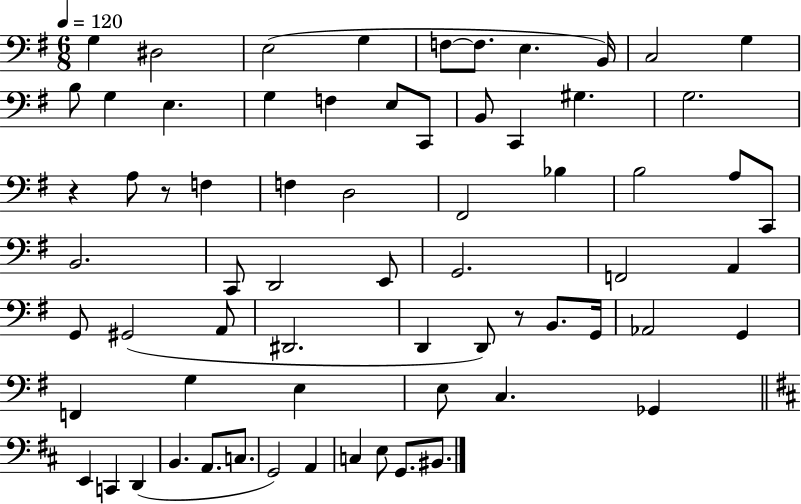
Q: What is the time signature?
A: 6/8